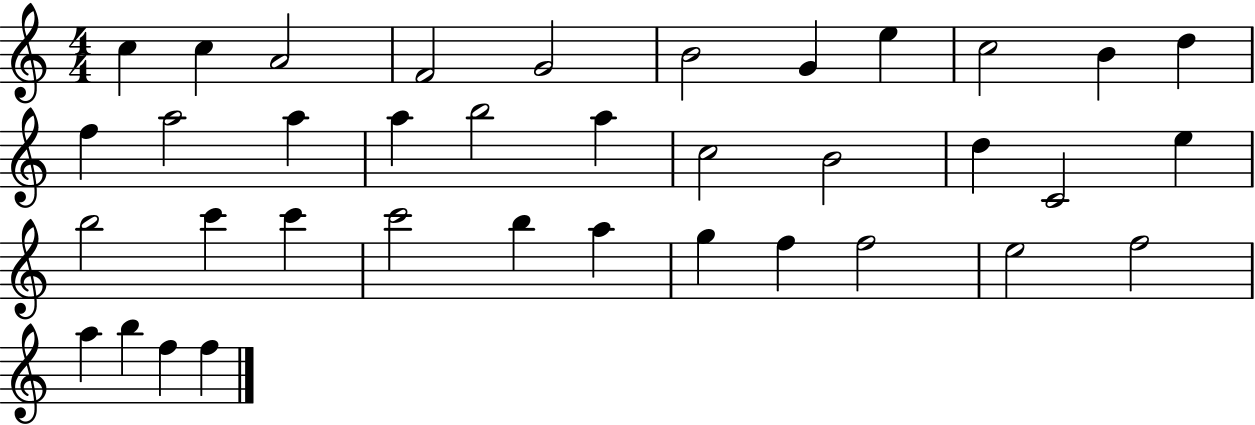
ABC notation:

X:1
T:
M:4/4
L:1/8
K:C
c2 c2 A4 | F4 G4 | B4 G2 e2 | c4 B2 d2 |
f2 a4 a2 | a2 b4 a2 | c4 B4 | d2 C4 e2 |
b4 c'2 c'2 | c'4 b2 a2 | g2 f2 f4 | e4 f4 |
a2 b2 f2 f2 |]